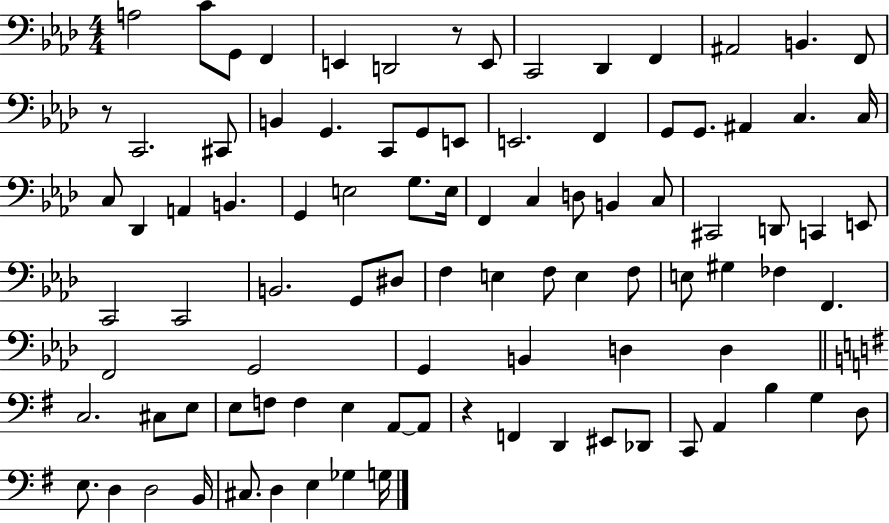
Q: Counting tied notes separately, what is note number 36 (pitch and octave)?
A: F2